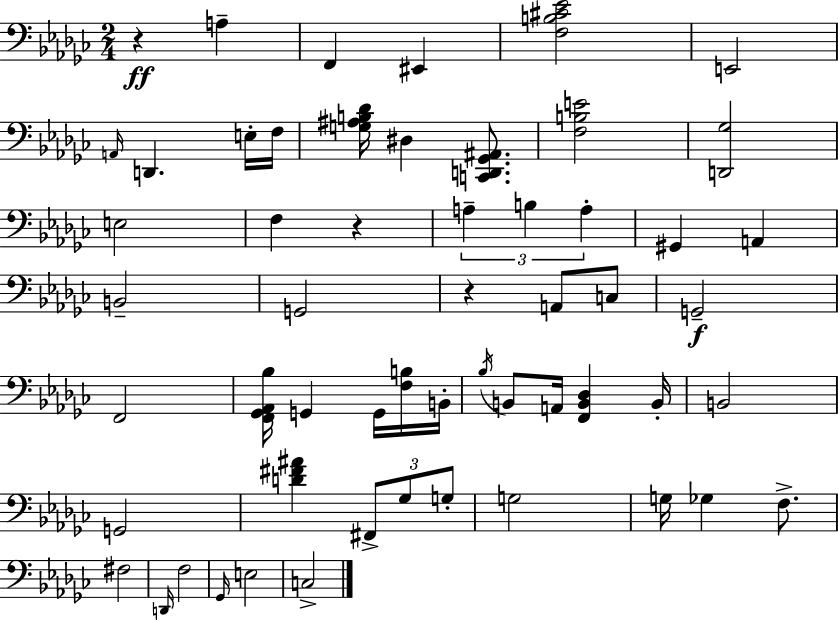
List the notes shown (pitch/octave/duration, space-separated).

R/q A3/q F2/q E#2/q [F3,B3,C#4,Eb4]/h E2/h {A2/s} D2/q. E3/s F3/s [G3,A#3,B3,Db4]/s D#3/q [C2,D2,Gb2,A#2]/e. [F3,B3,E4]/h [D2,Gb3]/h E3/h F3/q R/q 3(A3/q B3/q A3/q) G#2/q A2/q B2/h G2/h R/q A2/e C3/e G2/h F2/h [F2,Gb2,Ab2,Bb3]/s G2/q G2/s [F3,B3]/s B2/s {Bb3/s} B2/e A2/s [F2,B2,Db3]/q B2/s B2/h G2/h [D4,F#4,A#4]/q 3(F#2/e Gb3/e G3/e) G3/h G3/s Gb3/q F3/e. F#3/h {D2/s} F3/h {Gb2/s} E3/h C3/h